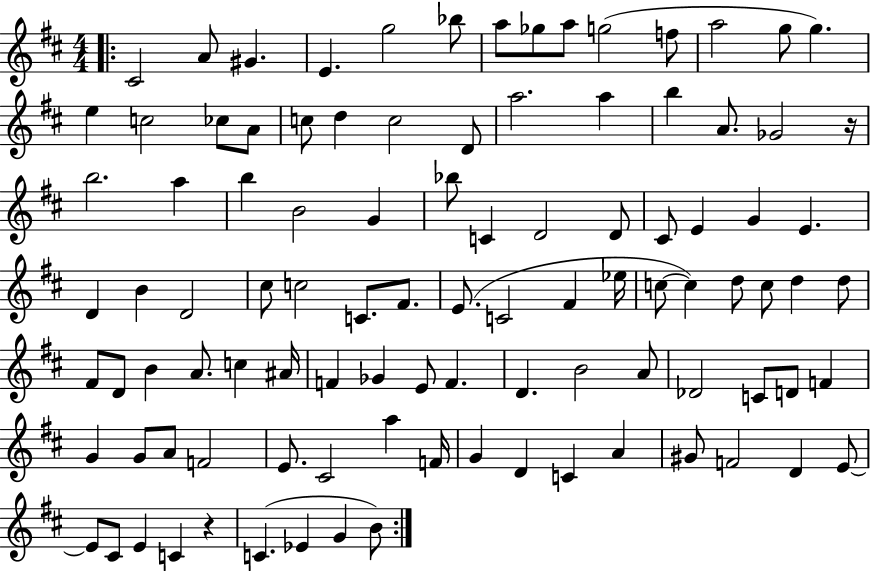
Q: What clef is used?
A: treble